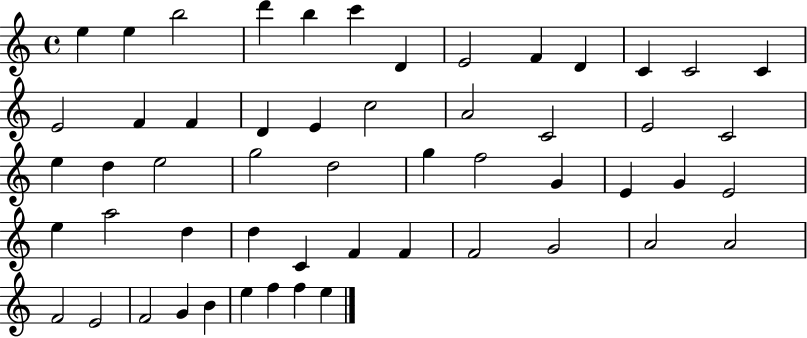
X:1
T:
M:C
L:1/8
K:C
e2 e2 b4 | d'2 b2 c'2 D2 | E4 F2 D2 | C2 C4 C2 |
E4 F2 F2 | D2 E2 c4 | A4 C4 | E4 C4 |
e2 d2 e4 | g4 d4 | g2 f4 G2 | E2 G2 E4 |
e2 a4 d2 | d2 C2 F2 F2 | F4 G4 | A4 A4 |
F4 E4 | F4 G2 B2 | e2 f2 f2 e2 |]